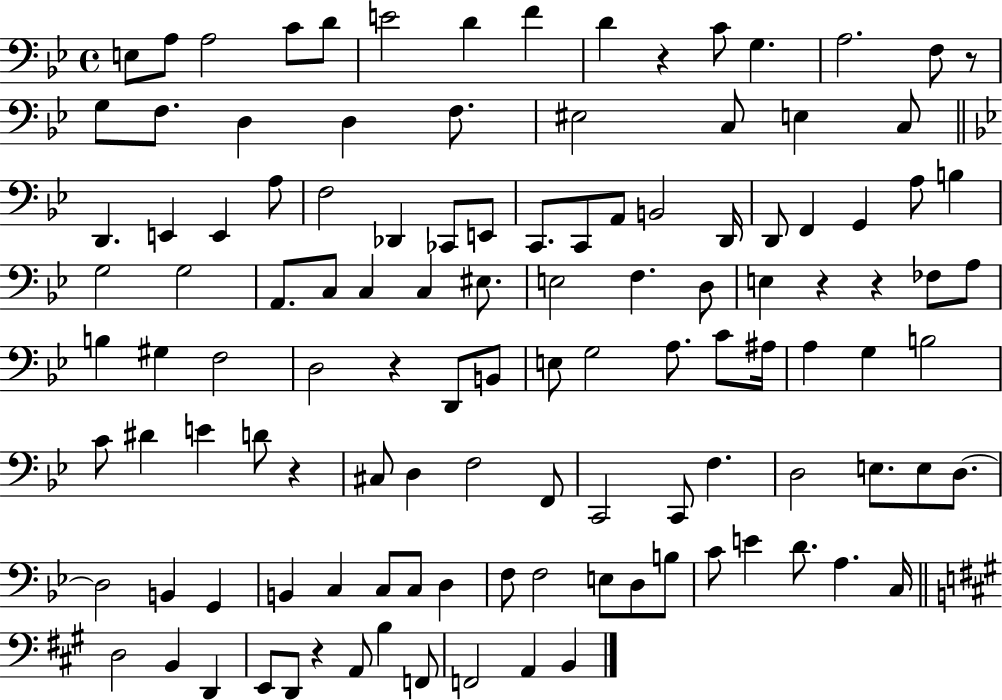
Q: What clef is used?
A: bass